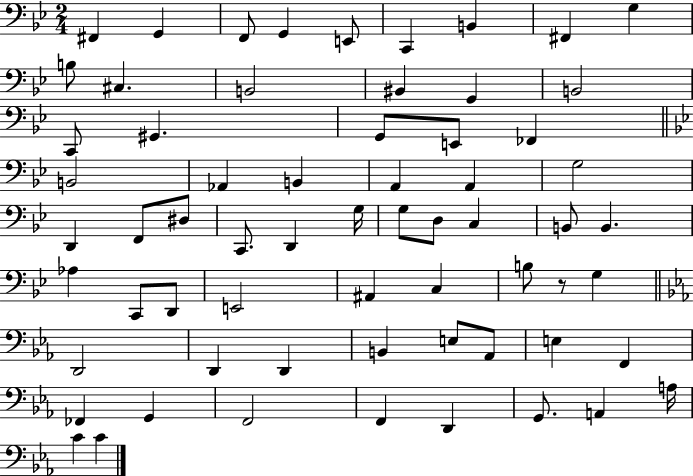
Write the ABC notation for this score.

X:1
T:
M:2/4
L:1/8
K:Bb clef=bass
^F,,2 G,,2 | F,, G,,2 =E,, | C,,2 =B,,2 | ^F,,2 G,2 |
=B, ^C,3 | =B,,4 | ^B,,2 G,,2 | =B,,4 |
C,, ^G,,3 | G,, =E,, _F,,2 ||
K:Bb clef=bass
=B,,4 | _A,,2 =B,,2 | A,,2 A,,2 | G,4 |
D,,2 F,, ^D, | C,,3/2 D,,2 G,/2 | G, D, C,2 | =B,, =B,,3 |
_A,2 C,, D,, | =E,,4 | ^A,,2 C,2 | =B, z G,2 ||
K:Cm clef=bass
D,,4 | D,,2 D,,2 | =B,,2 =E, A,, | =E,2 F,,2 |
_F,,2 G,,2 | F,,4 | F,,2 D,,2 | G,,3/2 =A,,2 =A,/2 |
C2 C2 |]